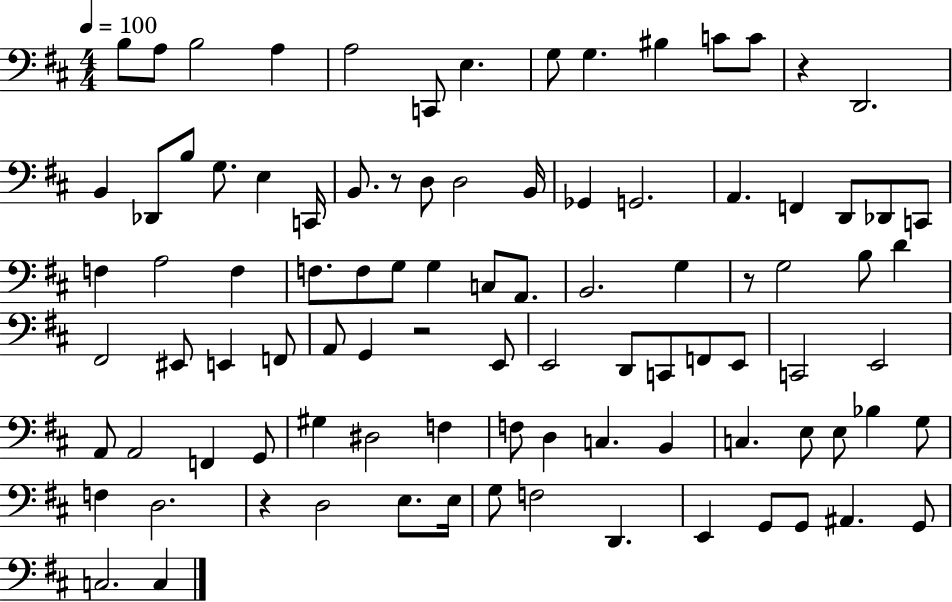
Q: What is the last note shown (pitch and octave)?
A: C3